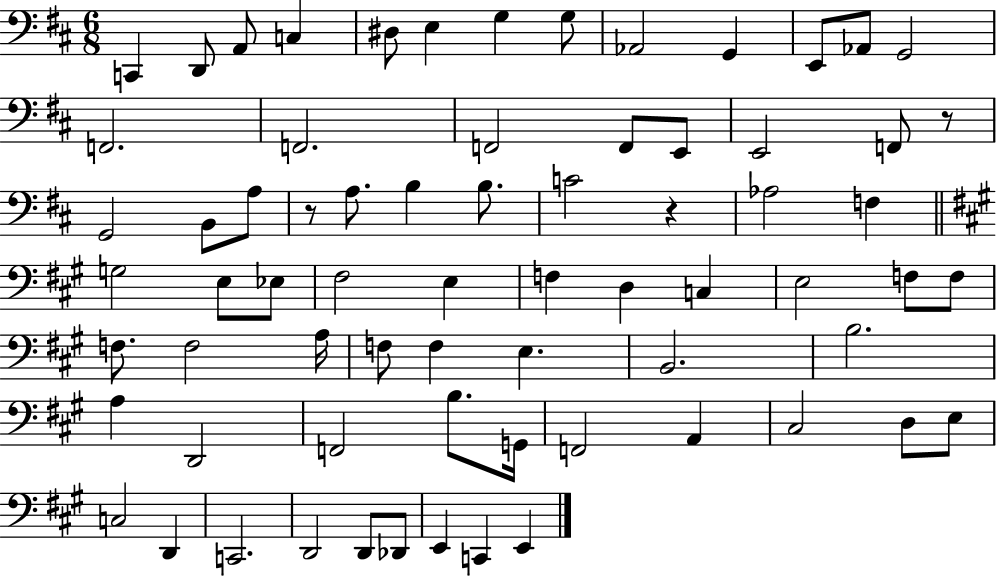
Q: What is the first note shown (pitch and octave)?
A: C2